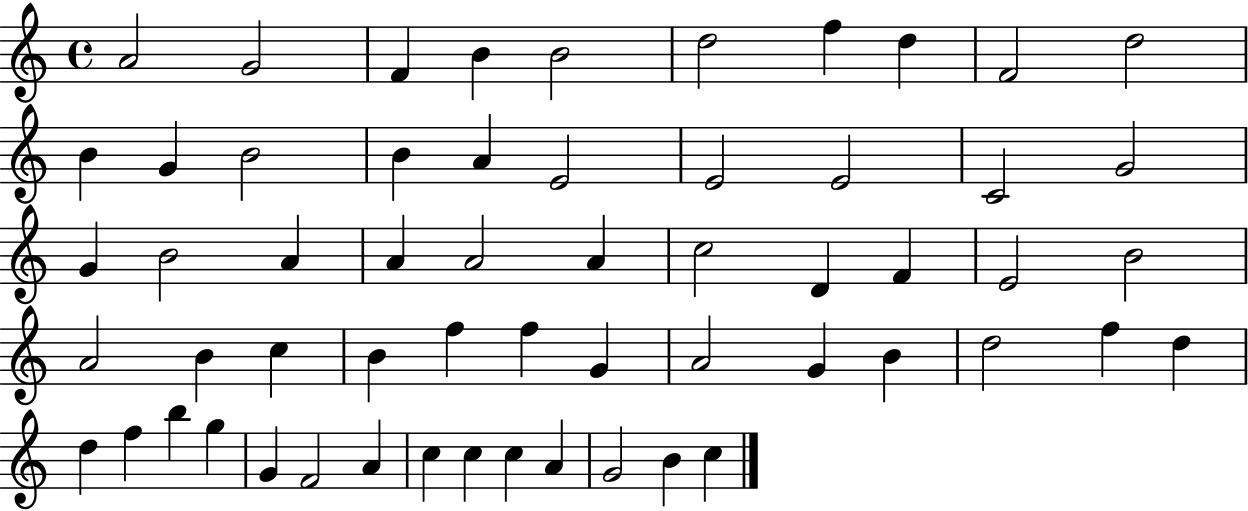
{
  \clef treble
  \time 4/4
  \defaultTimeSignature
  \key c \major
  a'2 g'2 | f'4 b'4 b'2 | d''2 f''4 d''4 | f'2 d''2 | \break b'4 g'4 b'2 | b'4 a'4 e'2 | e'2 e'2 | c'2 g'2 | \break g'4 b'2 a'4 | a'4 a'2 a'4 | c''2 d'4 f'4 | e'2 b'2 | \break a'2 b'4 c''4 | b'4 f''4 f''4 g'4 | a'2 g'4 b'4 | d''2 f''4 d''4 | \break d''4 f''4 b''4 g''4 | g'4 f'2 a'4 | c''4 c''4 c''4 a'4 | g'2 b'4 c''4 | \break \bar "|."
}